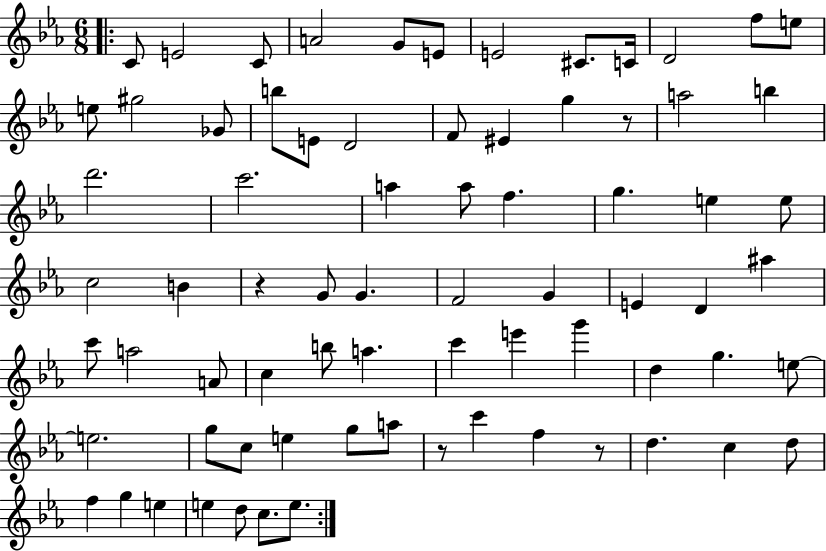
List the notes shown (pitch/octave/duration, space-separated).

C4/e E4/h C4/e A4/h G4/e E4/e E4/h C#4/e. C4/s D4/h F5/e E5/e E5/e G#5/h Gb4/e B5/e E4/e D4/h F4/e E#4/q G5/q R/e A5/h B5/q D6/h. C6/h. A5/q A5/e F5/q. G5/q. E5/q E5/e C5/h B4/q R/q G4/e G4/q. F4/h G4/q E4/q D4/q A#5/q C6/e A5/h A4/e C5/q B5/e A5/q. C6/q E6/q G6/q D5/q G5/q. E5/e E5/h. G5/e C5/e E5/q G5/e A5/e R/e C6/q F5/q R/e D5/q. C5/q D5/e F5/q G5/q E5/q E5/q D5/e C5/e. E5/e.